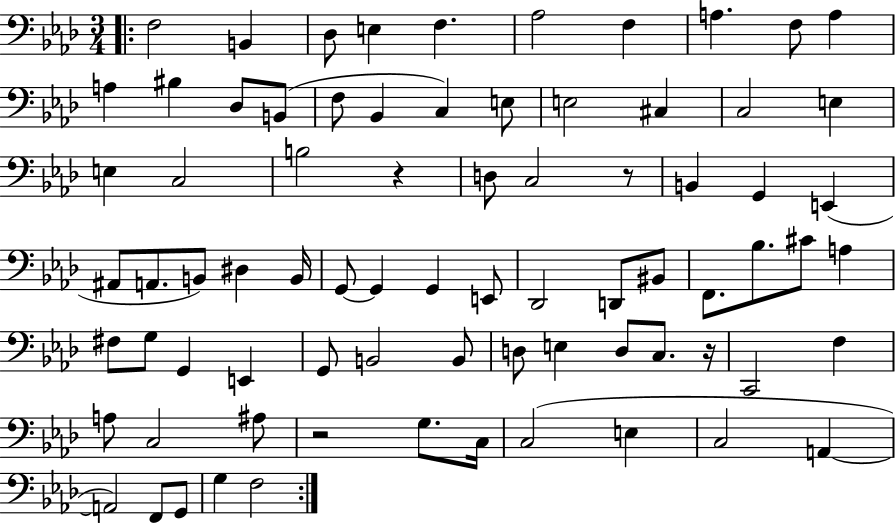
F3/h B2/q Db3/e E3/q F3/q. Ab3/h F3/q A3/q. F3/e A3/q A3/q B#3/q Db3/e B2/e F3/e Bb2/q C3/q E3/e E3/h C#3/q C3/h E3/q E3/q C3/h B3/h R/q D3/e C3/h R/e B2/q G2/q E2/q A#2/e A2/e. B2/e D#3/q B2/s G2/e G2/q G2/q E2/e Db2/h D2/e B#2/e F2/e. Bb3/e. C#4/e A3/q F#3/e G3/e G2/q E2/q G2/e B2/h B2/e D3/e E3/q D3/e C3/e. R/s C2/h F3/q A3/e C3/h A#3/e R/h G3/e. C3/s C3/h E3/q C3/h A2/q A2/h F2/e G2/e G3/q F3/h